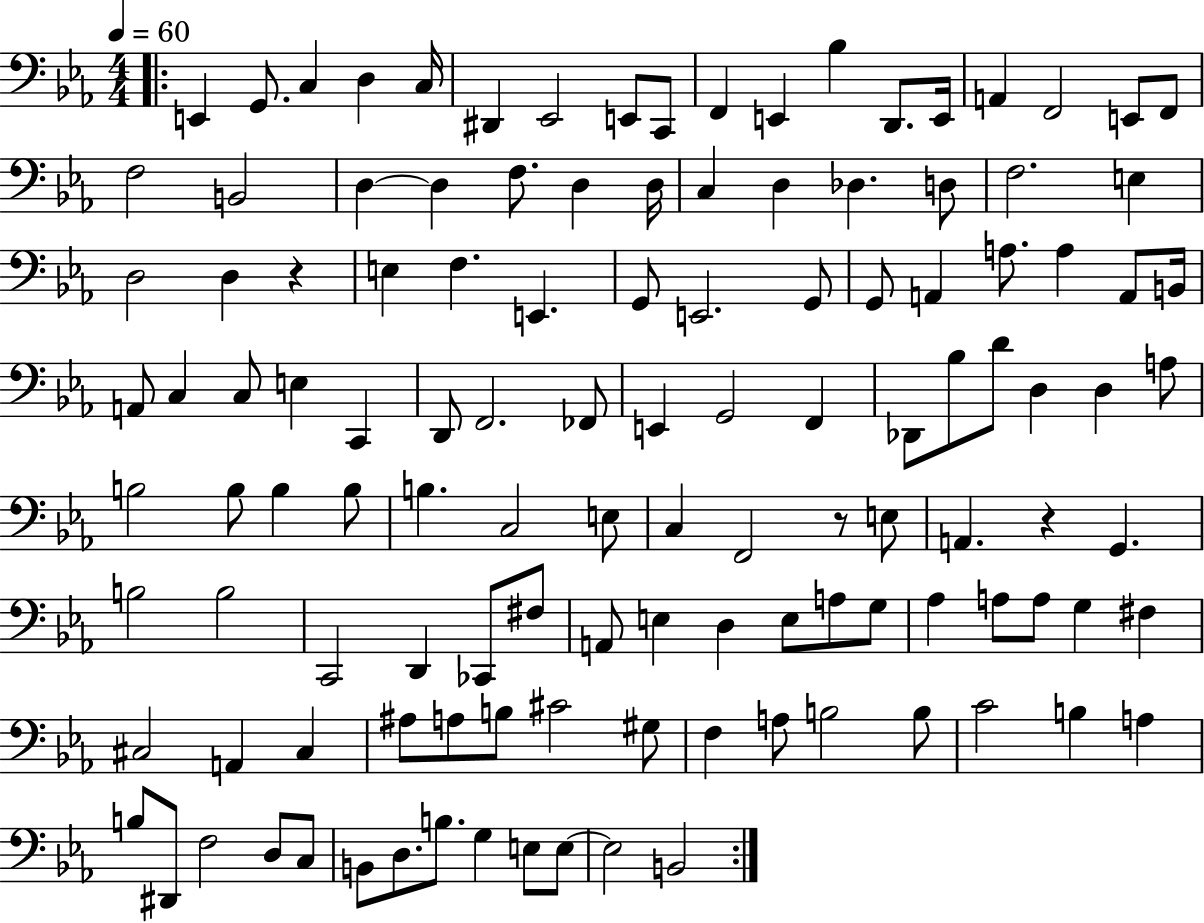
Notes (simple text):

E2/q G2/e. C3/q D3/q C3/s D#2/q Eb2/h E2/e C2/e F2/q E2/q Bb3/q D2/e. E2/s A2/q F2/h E2/e F2/e F3/h B2/h D3/q D3/q F3/e. D3/q D3/s C3/q D3/q Db3/q. D3/e F3/h. E3/q D3/h D3/q R/q E3/q F3/q. E2/q. G2/e E2/h. G2/e G2/e A2/q A3/e. A3/q A2/e B2/s A2/e C3/q C3/e E3/q C2/q D2/e F2/h. Fb2/e E2/q G2/h F2/q Db2/e Bb3/e D4/e D3/q D3/q A3/e B3/h B3/e B3/q B3/e B3/q. C3/h E3/e C3/q F2/h R/e E3/e A2/q. R/q G2/q. B3/h B3/h C2/h D2/q Cb2/e F#3/e A2/e E3/q D3/q E3/e A3/e G3/e Ab3/q A3/e A3/e G3/q F#3/q C#3/h A2/q C#3/q A#3/e A3/e B3/e C#4/h G#3/e F3/q A3/e B3/h B3/e C4/h B3/q A3/q B3/e D#2/e F3/h D3/e C3/e B2/e D3/e. B3/e. G3/q E3/e E3/e E3/h B2/h